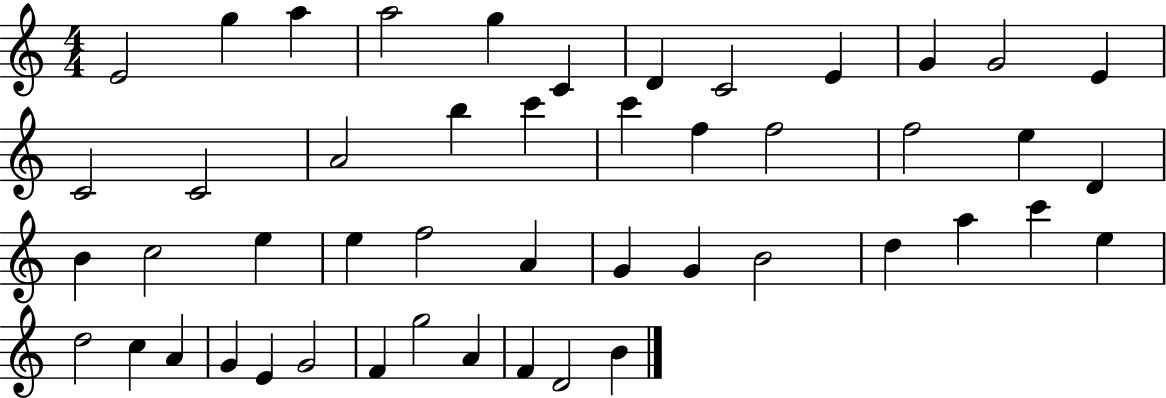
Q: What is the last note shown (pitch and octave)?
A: B4